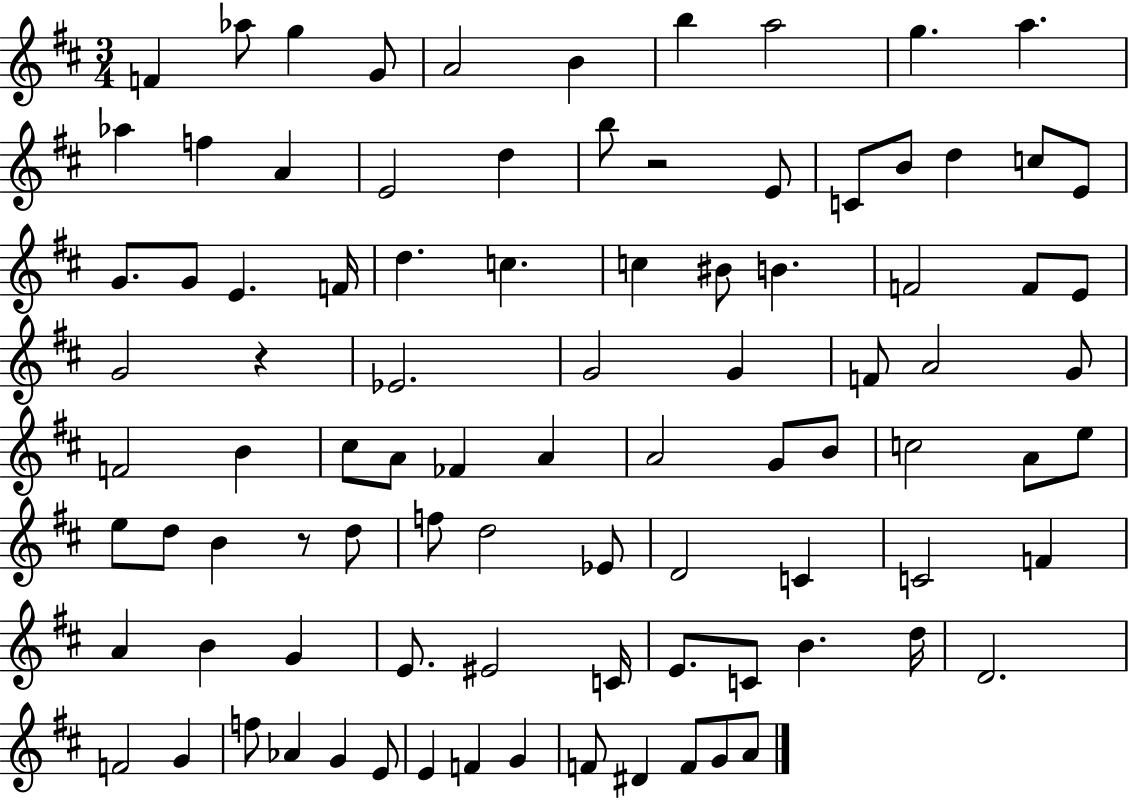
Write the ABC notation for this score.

X:1
T:
M:3/4
L:1/8
K:D
=F2 _a g2 G | A4 B2 | b2 a4 | g3 a3 |
_a2 =f2 =A2 | E4 d2 | b z4 E | =C B d2 =c E |
G3/2 G E3 =F/2 | d3 =c3 | =c2 ^B =B3 | =F4 =F E |
G4 z2 | _E6 | G4 G2 | =F A4 G |
=F4 B2 | c A _F2 A2 | A4 G B | =c4 A e |
e d B2 z d | =f d4 _E | D4 =C2 | =C4 =F2 |
A2 B2 G2 | E3/2 ^E4 =C/2 | E3/2 =C B3 d/2 | D6 |
=F4 G2 | =f _A2 G2 E | E2 =F2 G2 | =F ^D2 =F G A |]